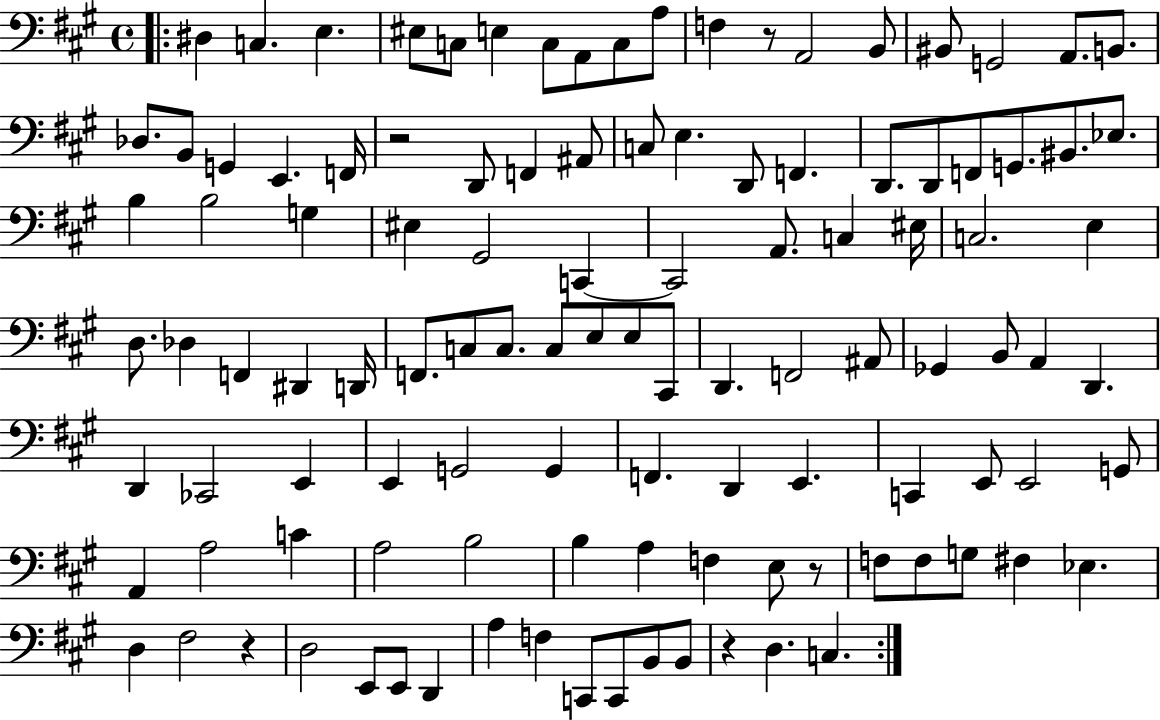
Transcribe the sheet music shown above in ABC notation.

X:1
T:
M:C
L:1/8
K:A clef=bass
|: ^D,2 =C,3 E,3 | ^E, =C, =E,2 =C, A,, =C, A, | =F,2 z A,,4 B,, | ^B,, =G,,4 A,,3/2 =B,,3/2 |
_D,3/2 B,, =G,,2 E,,3 =F,,/2 | z4 D,, =F,,2 ^A,, | =C, E,3 D,, =F,,3 | D,,3/2 D,, =F,, =G,,3/2 ^B,,3/2 _E,3/2 |
B,2 B,4 =G,2 | ^E,2 G,,4 =C,,2- | =C,,4 A,,3/2 =C,2 ^E,/2 | =C,6 E,2 |
D,3/2 _D,2 =F,,2 ^D,,2 =D,,/2 | =F,,3/2 =C, =C,3/2 =C, E, E, ^C,, | D,,3 =F,,4 ^A,, | _G,,2 B,, A,,2 D,,3 |
D,,2 _C,,4 E,,2 | E,,2 =G,,4 =G,,2 | =F,,3 D,,2 E,,3 | =C,,2 E,, E,,4 =G,, |
A,,2 A,4 =C2 | A,4 B,4 | B,2 A,2 =F,2 E, z | =F, =F, =G, ^F,2 _E,3 |
D,2 F,4 z2 | D,4 E,, E,, D,,2 | A,2 =F,2 =C,, =C,, B,, B,, | z2 D,3 =C,3 :|